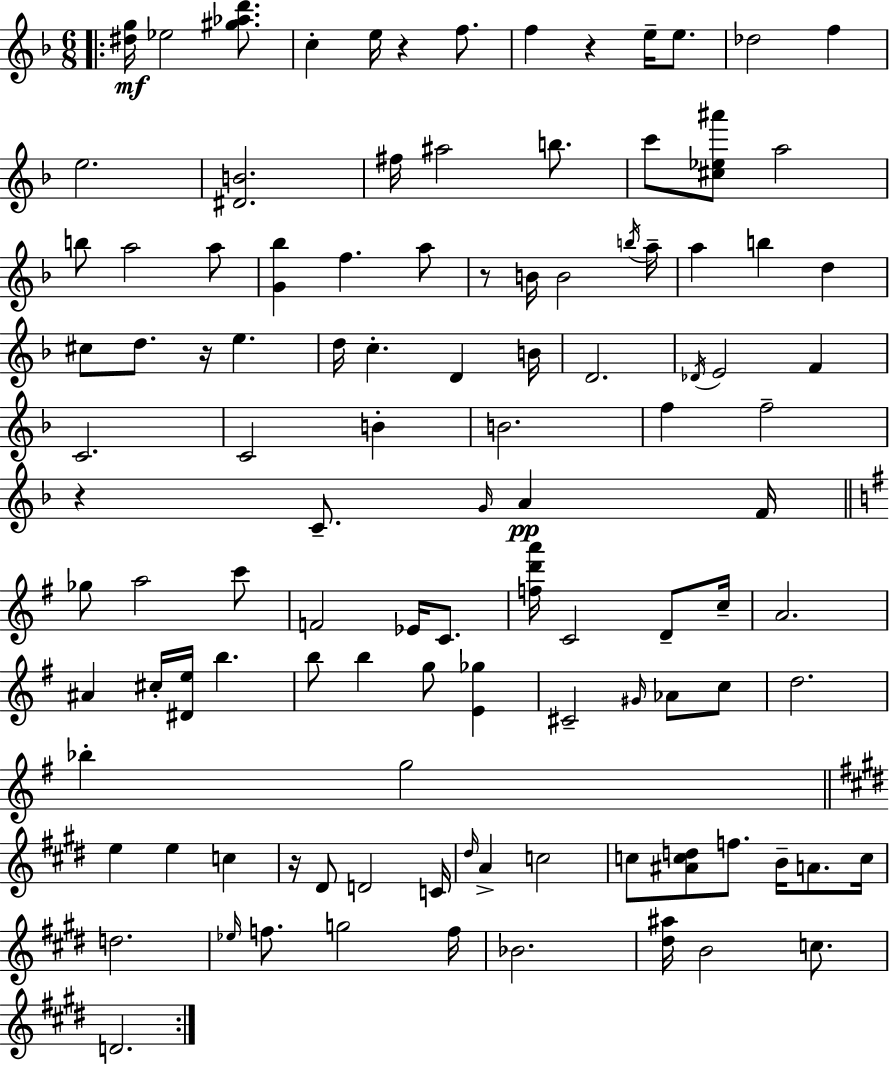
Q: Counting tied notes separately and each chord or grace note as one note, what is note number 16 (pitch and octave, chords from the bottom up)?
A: B5